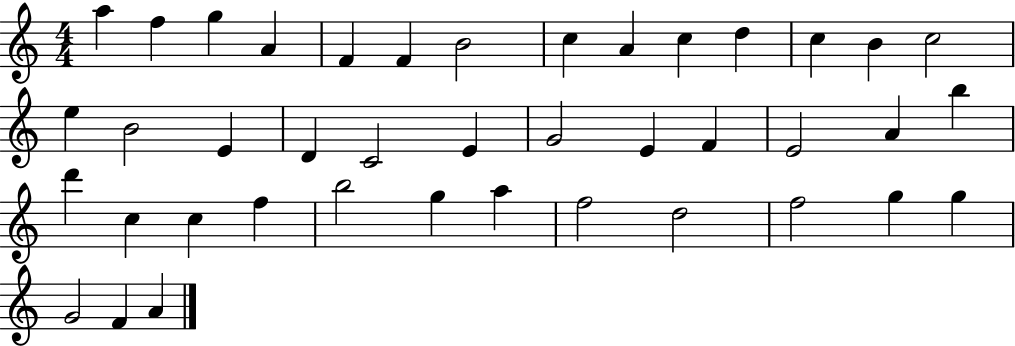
{
  \clef treble
  \numericTimeSignature
  \time 4/4
  \key c \major
  a''4 f''4 g''4 a'4 | f'4 f'4 b'2 | c''4 a'4 c''4 d''4 | c''4 b'4 c''2 | \break e''4 b'2 e'4 | d'4 c'2 e'4 | g'2 e'4 f'4 | e'2 a'4 b''4 | \break d'''4 c''4 c''4 f''4 | b''2 g''4 a''4 | f''2 d''2 | f''2 g''4 g''4 | \break g'2 f'4 a'4 | \bar "|."
}